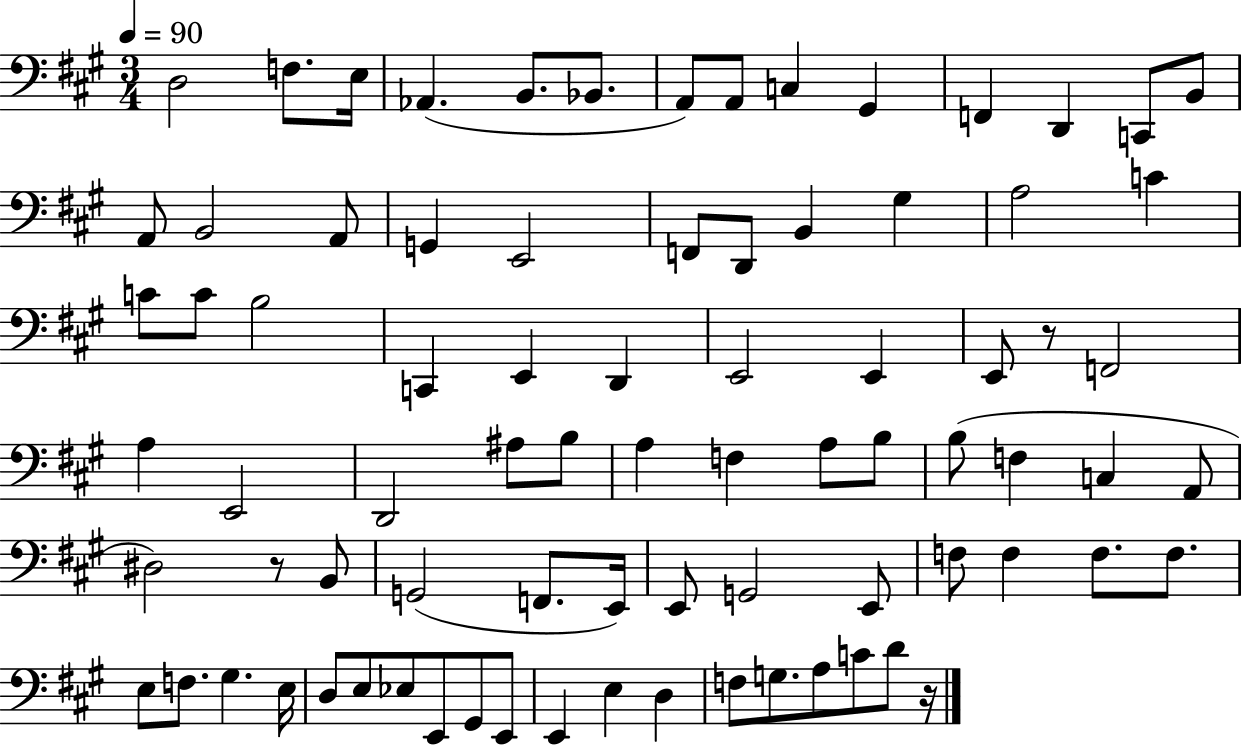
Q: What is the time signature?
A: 3/4